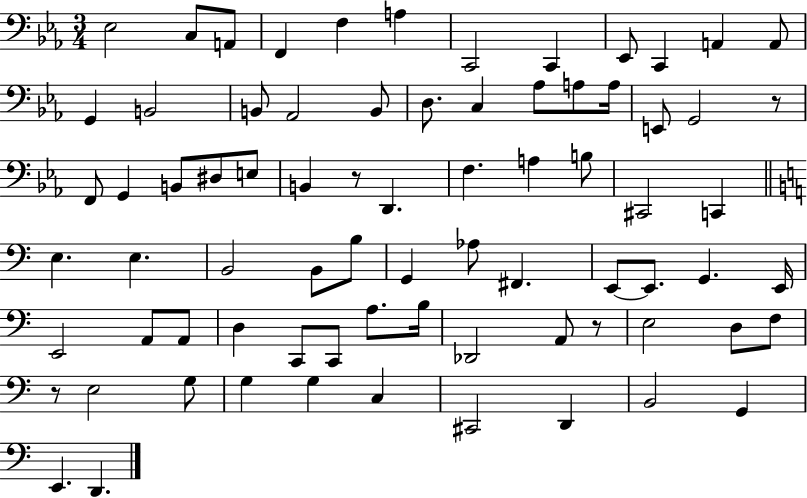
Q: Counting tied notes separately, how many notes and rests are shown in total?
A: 76